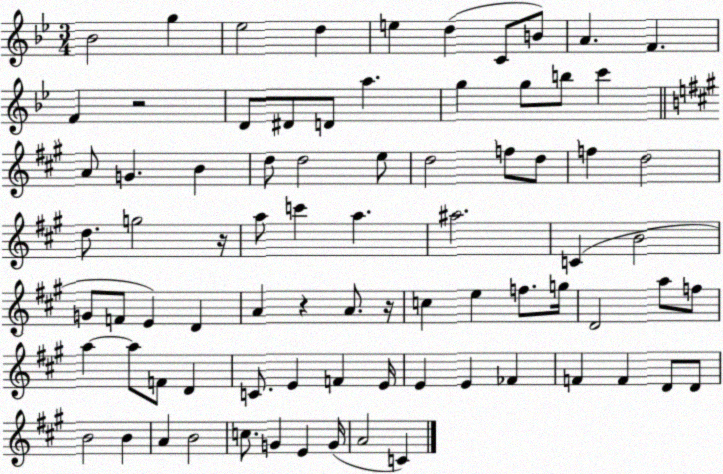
X:1
T:
M:3/4
L:1/8
K:Bb
B4 g2 | e4 d2 | =e2 (d2 C =B) | A3 F3 |
F2 z4 | D ^D =D a3 | g2 g =b c'2 ||
K:A
A =G3 B2 | d d4 e | d4 =f d | =f2 d4 |
d3/2 =g4 z/2 | a =c'2 a3 | ^a6 | (=C2 B4 |
=G =F E2) D2 | A2 z2 A3/2 z/2 | =c2 e2 =f3/2 =g/2 | D4 a =f |
a2- a =F D2 | =C3/2 E2 =F2 E/2 | E2 E2 _F2 | =F2 =F2 D D |
B4 B2 | A2 B4 | =c3/2 =G2 E2 (=G/2 | A4 =C2) |]